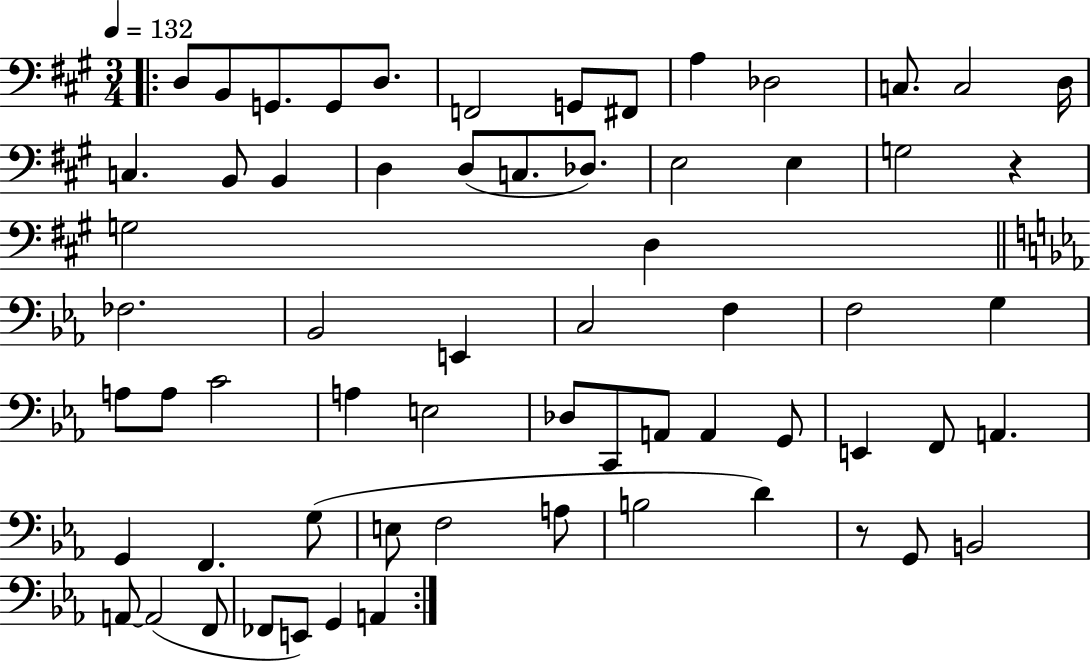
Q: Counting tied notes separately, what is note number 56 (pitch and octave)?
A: A2